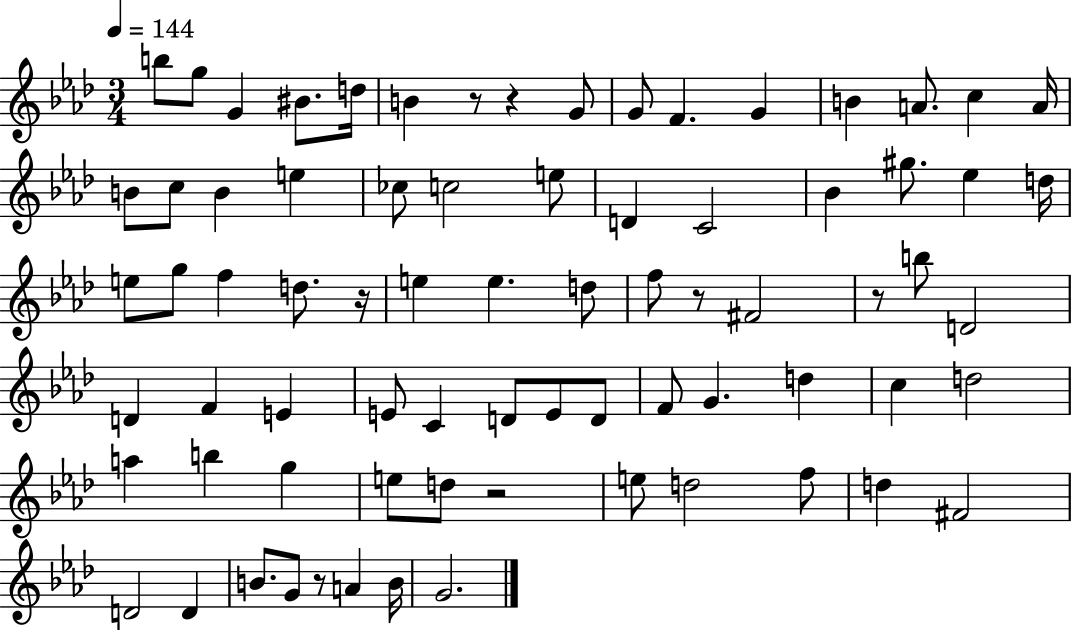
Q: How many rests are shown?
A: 7